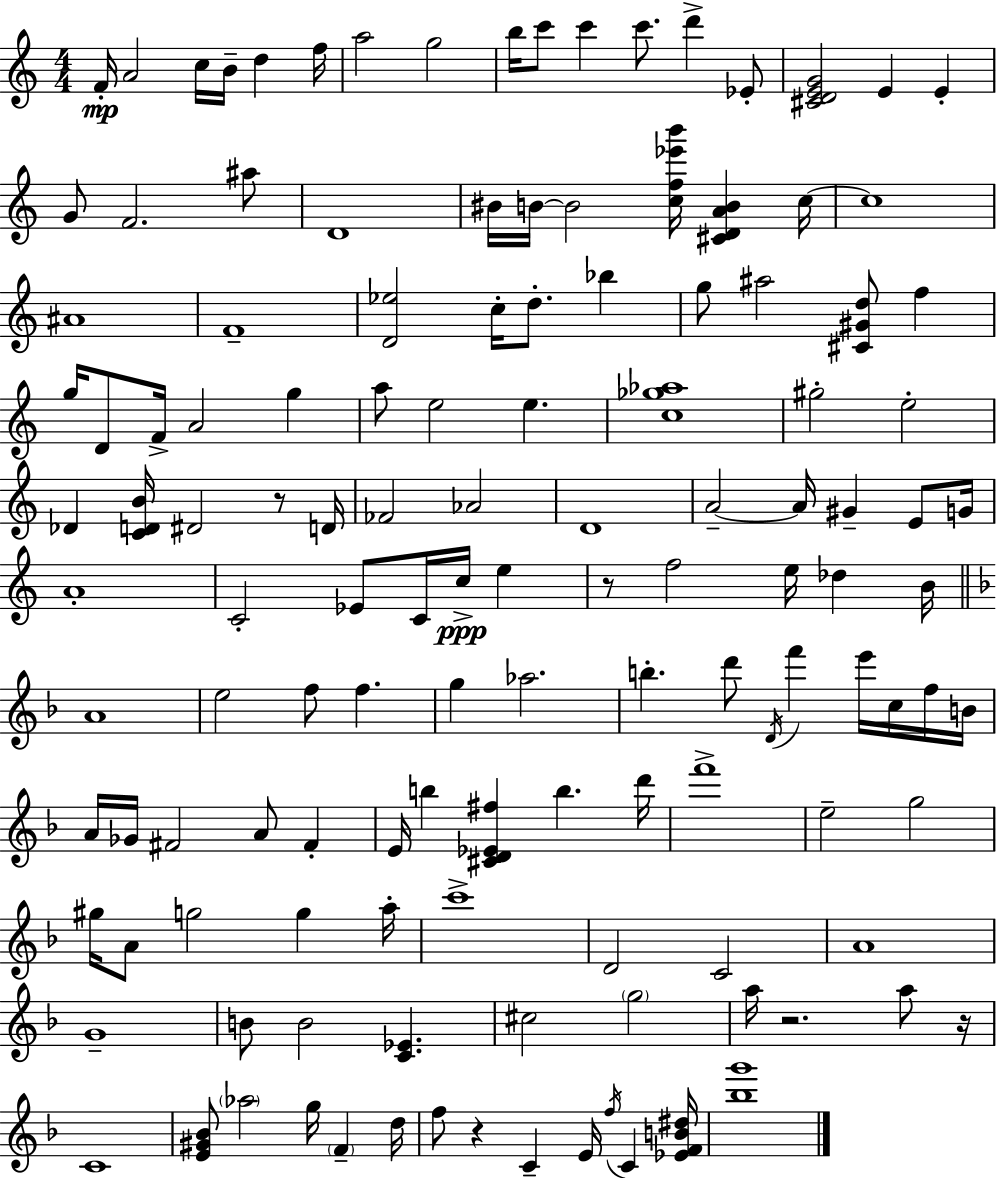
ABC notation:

X:1
T:
M:4/4
L:1/8
K:C
!mp!.F/2 A4 c/2 !tenuto!B/2 d2 f/2 | a4 g4 | b/2 c' c'2 c'3/2 !accent!d'2 ._E | [^CDEG]4 E2 .E2 |
G F6 ^a | D8 | ^B/2 =B/2- =B4 [cf_e'=b']/2 [^CDA=B]2 =c/2- | c8 |
^A8 | !tenuto!F8 | [D_e]4 .c/2 .d3/2 _b2 | g ^a4 [^C^Gd] f2 |
g/2 D !accent!F/2 A4 g2 | a e4 e3 | [c_g_a]8 | .^g4 .e4 |
_D2 [C=DB]/2 ^D4 z =D/2 | _F4 _A4 | D8 | !tenuto!A4- A/2 !tenuto!^G2 E =G/2 |
.A8 | .C4 _E C/2 !ppp!!accent!c/2 =e2 | z f4 e/2 _d2 B/2 ||
K:Dm
A8 | e4 f f3 | g2 _a6 | .=b3 d' {/D/2} f'2 e'/2 c/2 f/2 =B/2 |
A/2 _G/2 ^F4 A .^F2 | E/2 =b2 [^CD_E^f]2 =b3 d'/2 | !accent!f'8 | !tenuto!e4 g4 |
^g/2 A =g4 =g2 .a/2 | !accent!c'8 | D4 C4 | A8 |
!tenuto!G8 | =B =B4 [C_E]3 | ^c4 g4 | a/2 z6 a z/2 |
C8 | [E^GB] _a4 =g/2 !tenuto!F2 d/2 | f z2 !tenuto!C2 E/2 {/f/2} C2 [_EF=B^d]/2 | [bg']8 |]